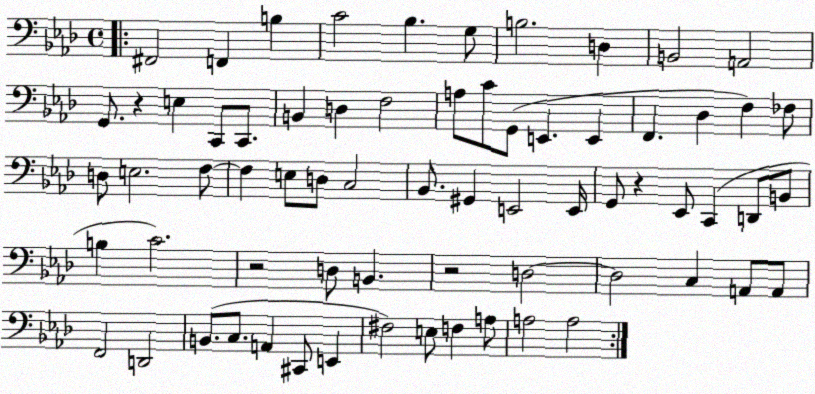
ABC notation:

X:1
T:
M:C
L:1/8
K:Ab clef=bass
|: ^F,,4 =F,,2 =B,2 | C4 B,3 G, | =B,6 =D,2 | =B,,4 =A,,4 |
G,,3/2 z2 =E,2 C,, C,,3/2 | =B,,2 =D,2 F,4 | =A, C (G,, =E,,3 =E,,2 | F,,3 D,2 F,2) _F, |
=D, =E,6 F,- | F,2 =E, =D, C,4 | B,,3/2 ^G,,2 =E,,4 =E,,/2 | G,, z2 E,, (C,,2 =D,, =B,, |
=B,2 C6) | z4 =D, =B,,3 | z4 =D,4- | =D,4 C,2 =A,, =A,, |
F,,4 =D,,4 | (=B,,3/2 C,3/2 =A,,2 ^C,, =E,,2 | ^F,4) =E, =F,2 =A, | =A,4 =A,4 :|